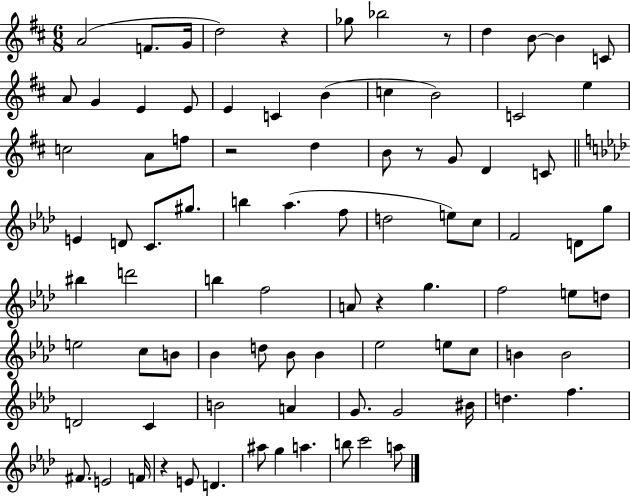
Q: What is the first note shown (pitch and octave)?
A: A4